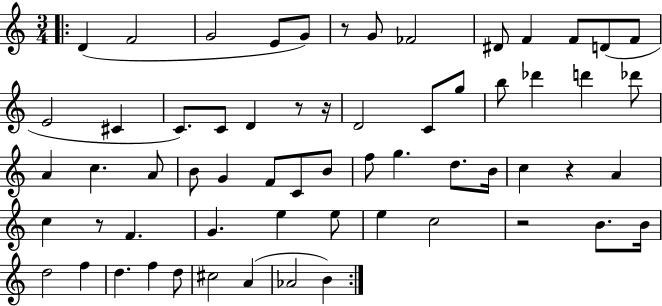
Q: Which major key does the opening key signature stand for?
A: C major